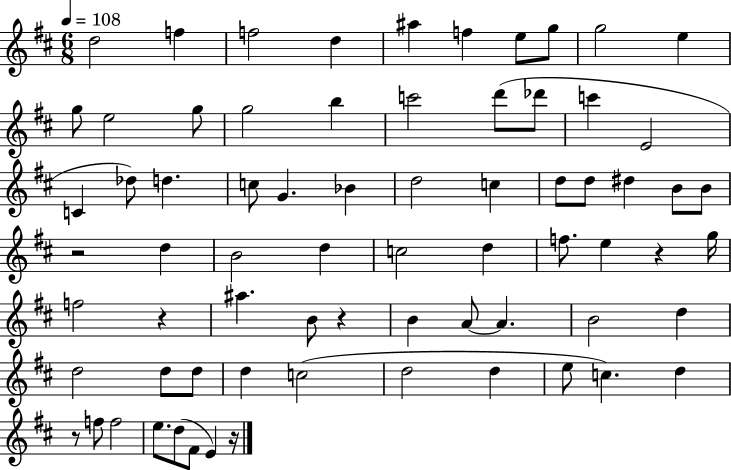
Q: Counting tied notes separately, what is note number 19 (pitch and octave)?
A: C6